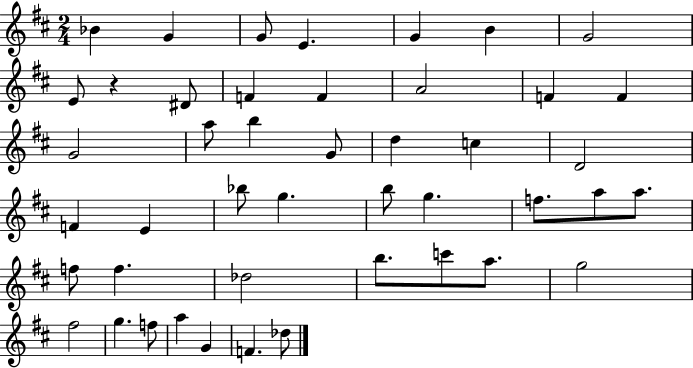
Bb4/q G4/q G4/e E4/q. G4/q B4/q G4/h E4/e R/q D#4/e F4/q F4/q A4/h F4/q F4/q G4/h A5/e B5/q G4/e D5/q C5/q D4/h F4/q E4/q Bb5/e G5/q. B5/e G5/q. F5/e. A5/e A5/e. F5/e F5/q. Db5/h B5/e. C6/e A5/e. G5/h F#5/h G5/q. F5/e A5/q G4/q F4/q. Db5/e